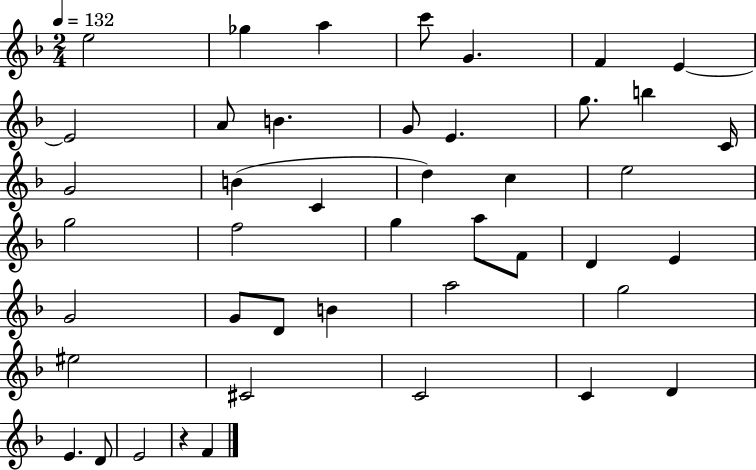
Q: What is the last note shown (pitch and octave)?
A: F4